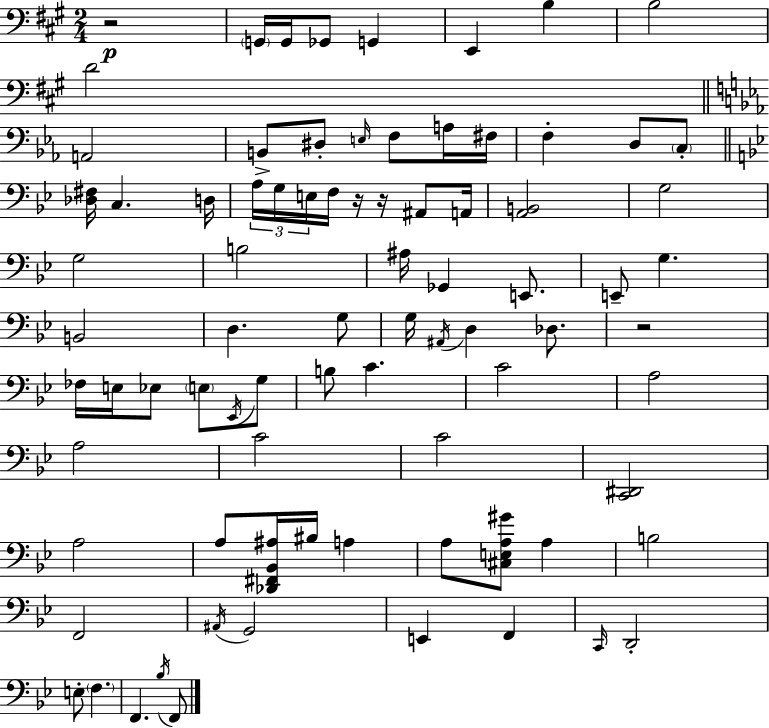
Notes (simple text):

R/h G2/s G2/s Gb2/e G2/q E2/q B3/q B3/h D4/h A2/h B2/e D#3/e {E3/s} F3/e A3/s F#3/s F3/q D3/e C3/e [Db3,F#3]/s C3/q. D3/s 3(A3/s G3/s E3/s) F3/s R/s R/s A#2/e A2/s [A2,B2]/h G3/h G3/h B3/h A#3/s Gb2/q E2/e. E2/e G3/q. B2/h D3/q. G3/e G3/s {A#2/s} D3/q Db3/e. R/h Fb3/s E3/s Eb3/e E3/e {Eb2/s} G3/e B3/e C4/q. C4/h A3/h A3/h C4/h C4/h [C2,D#2]/h A3/h A3/e [Db2,F#2,Bb2,A#3]/s B#3/s A3/q A3/e [C#3,E3,A3,G#4]/e A3/q B3/h F2/h {A#2/s} G2/h E2/q F2/q {C2/s} D2/h E3/e F3/q. F2/q. {Bb3/s} F2/e